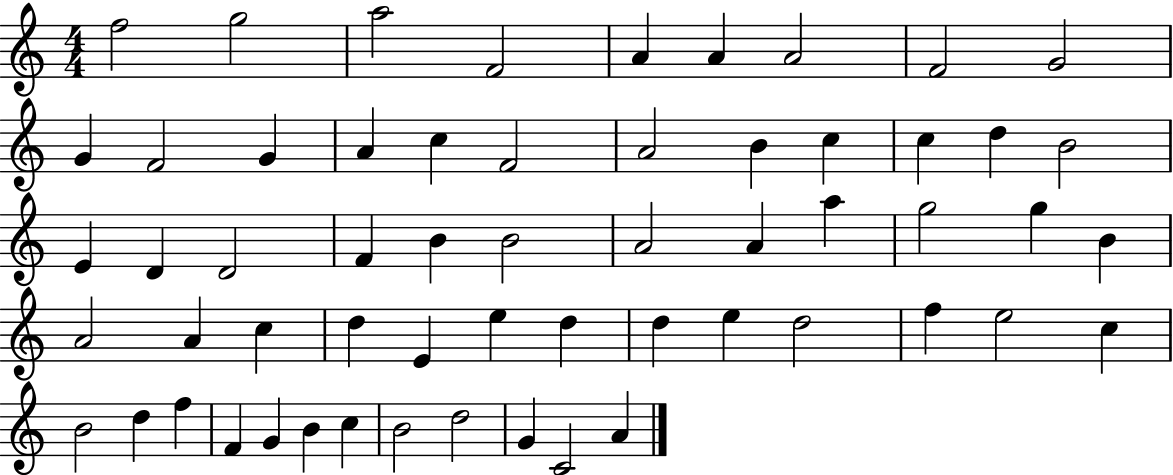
{
  \clef treble
  \numericTimeSignature
  \time 4/4
  \key c \major
  f''2 g''2 | a''2 f'2 | a'4 a'4 a'2 | f'2 g'2 | \break g'4 f'2 g'4 | a'4 c''4 f'2 | a'2 b'4 c''4 | c''4 d''4 b'2 | \break e'4 d'4 d'2 | f'4 b'4 b'2 | a'2 a'4 a''4 | g''2 g''4 b'4 | \break a'2 a'4 c''4 | d''4 e'4 e''4 d''4 | d''4 e''4 d''2 | f''4 e''2 c''4 | \break b'2 d''4 f''4 | f'4 g'4 b'4 c''4 | b'2 d''2 | g'4 c'2 a'4 | \break \bar "|."
}